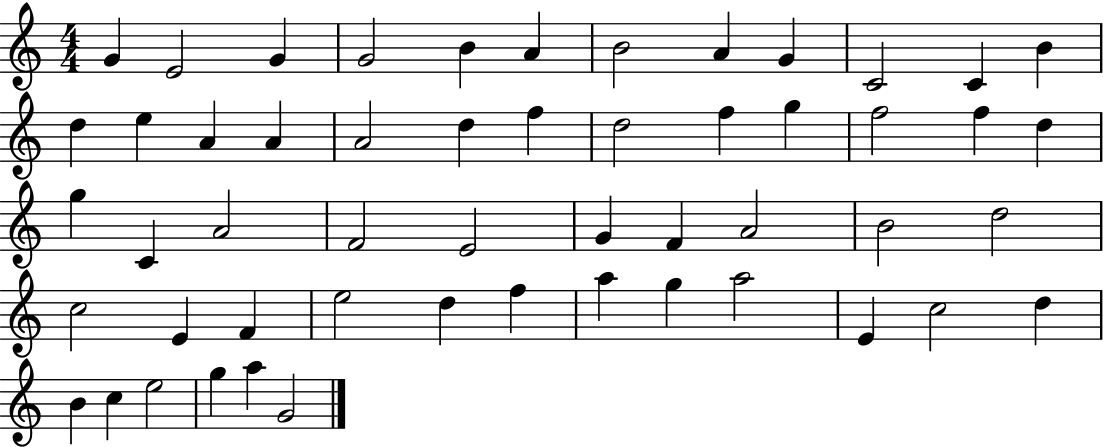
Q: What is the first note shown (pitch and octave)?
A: G4